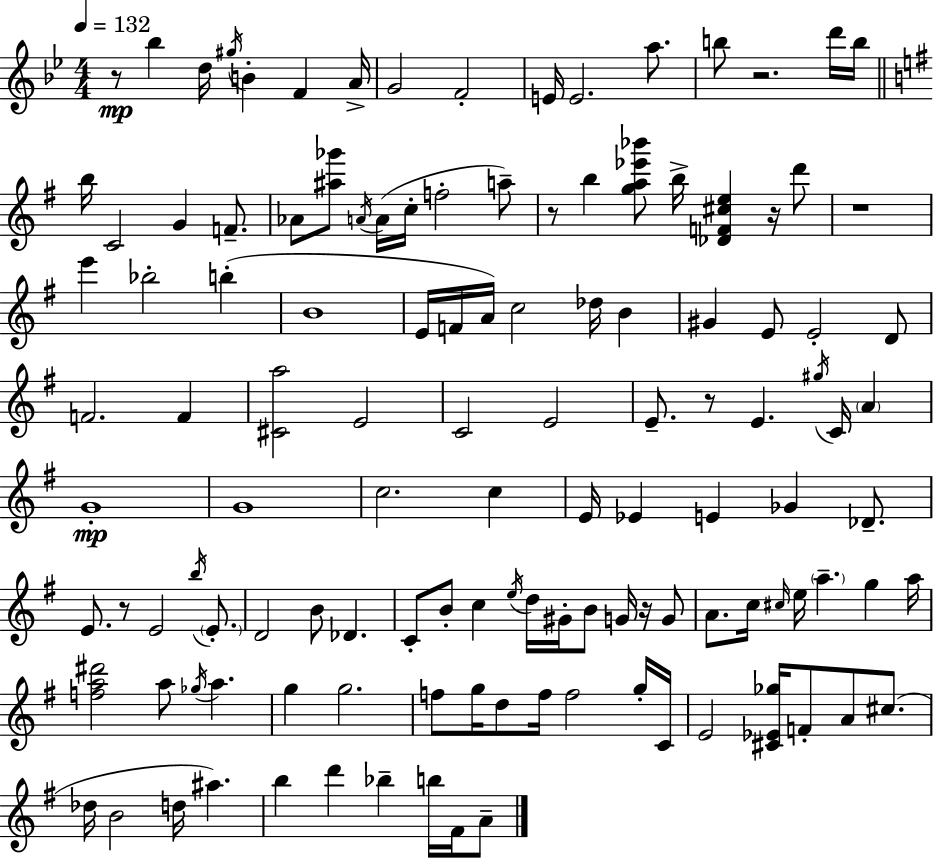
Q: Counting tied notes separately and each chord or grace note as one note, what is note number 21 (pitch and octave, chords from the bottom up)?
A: A4